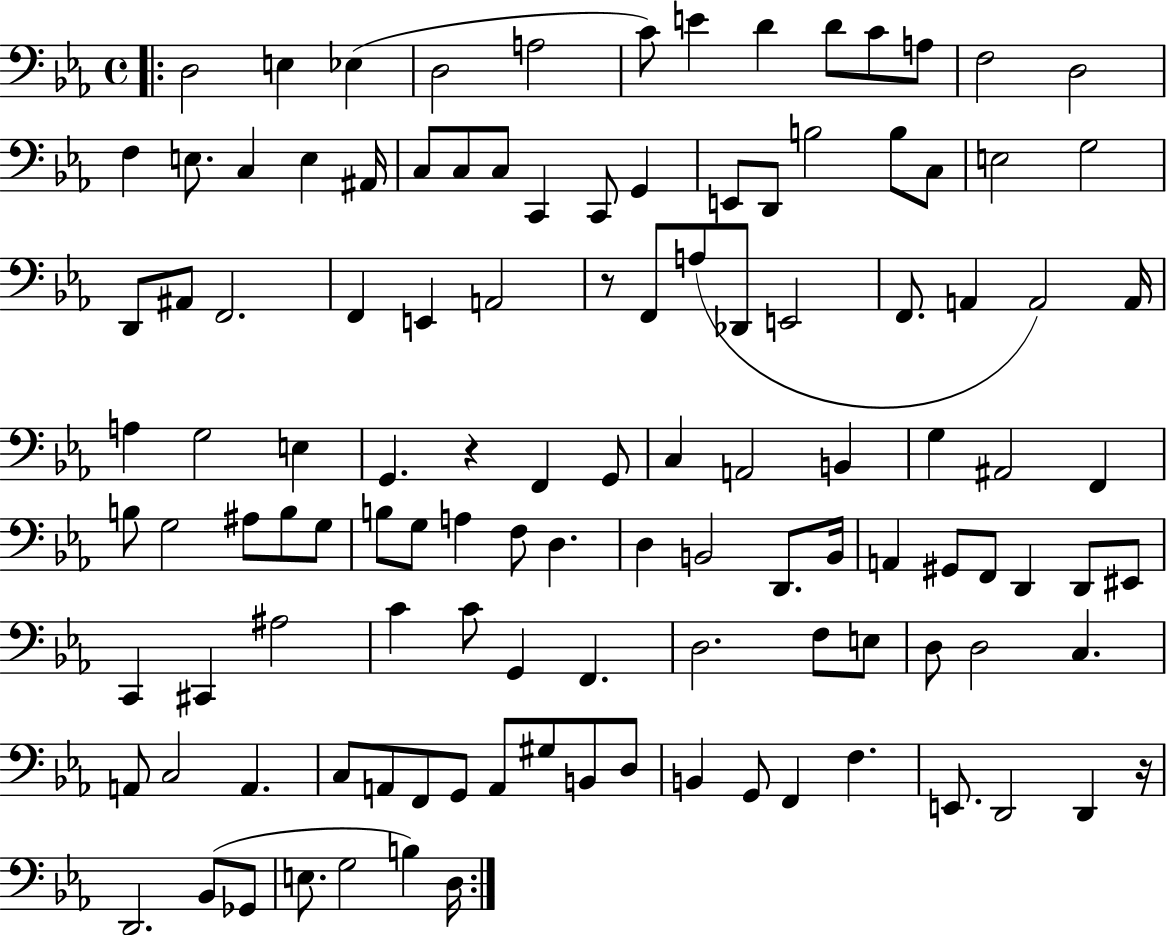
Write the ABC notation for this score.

X:1
T:
M:C
L:1/8
K:Eb clef=bass
|: D,4 =E,2 (_E,2 | D,4 =A,4 | C) =E2 D2 D C =A, | F,4 D,4 |
F,2 =E,3/2 C,2 =E,2 ^A,,/2 | C, C, C, C,,2 C,, G,,2 | =E,, D,, =B,4 =B, C, | =E,4 G,4 |
D,, ^A,, F,,6 | F,,2 =E,,2 =A,,4 | z F,, (=A, _D,, =E,,4 | F,,3/2 =A,,2 =A,,4) =A,,/2 |
=A,2 G,4 =E,2 | G,,3 z2 F,,2 G,, | C,2 =A,,4 =B,,2 | G,2 ^A,,4 F,,2 |
=B, G,4 ^A, =B, G, | =B, G, =A,2 F, D,3 | D,2 =B,,4 D,,3/2 =B,,/2 | =A,,2 ^G,, F,, D,,2 D,, ^E,, |
C,,2 ^C,,2 ^A,4 | C2 C G,,2 F,,3 | D,6 F, =E, | D, D,4 C,3 |
=A,, C,4 =A,,3 | C, =A,, F,, G,, =A,, ^G, =B,, D, | =B,,2 G,, F,,2 F,3 | =E,,3/2 D,,4 D,,2 z/2 |
D,,6 (B,, _G,, | =E,3/2 G,4 =B,2) D,/2 :|